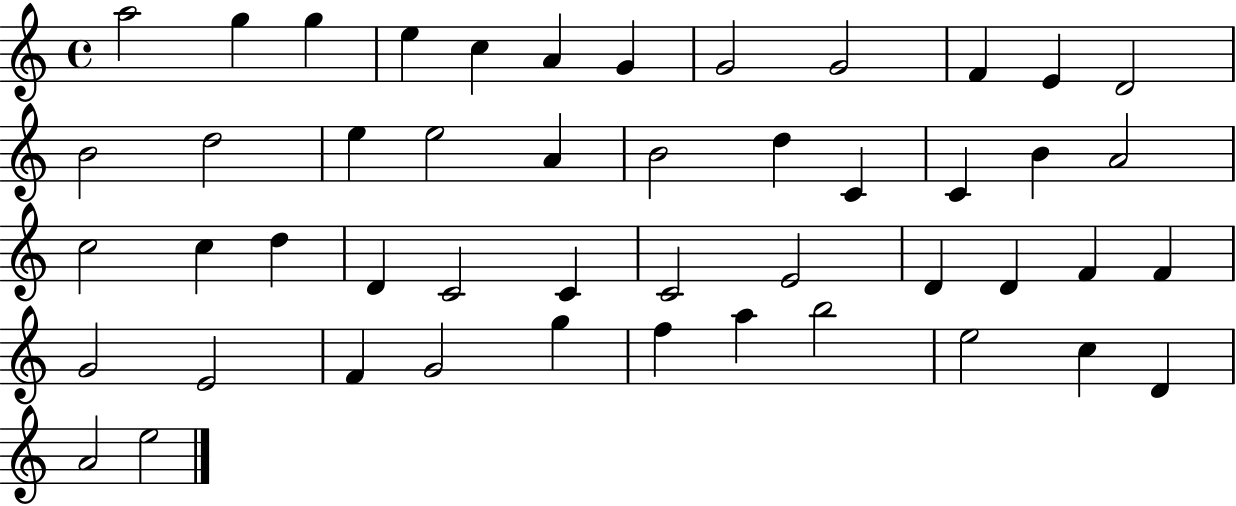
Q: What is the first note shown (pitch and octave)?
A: A5